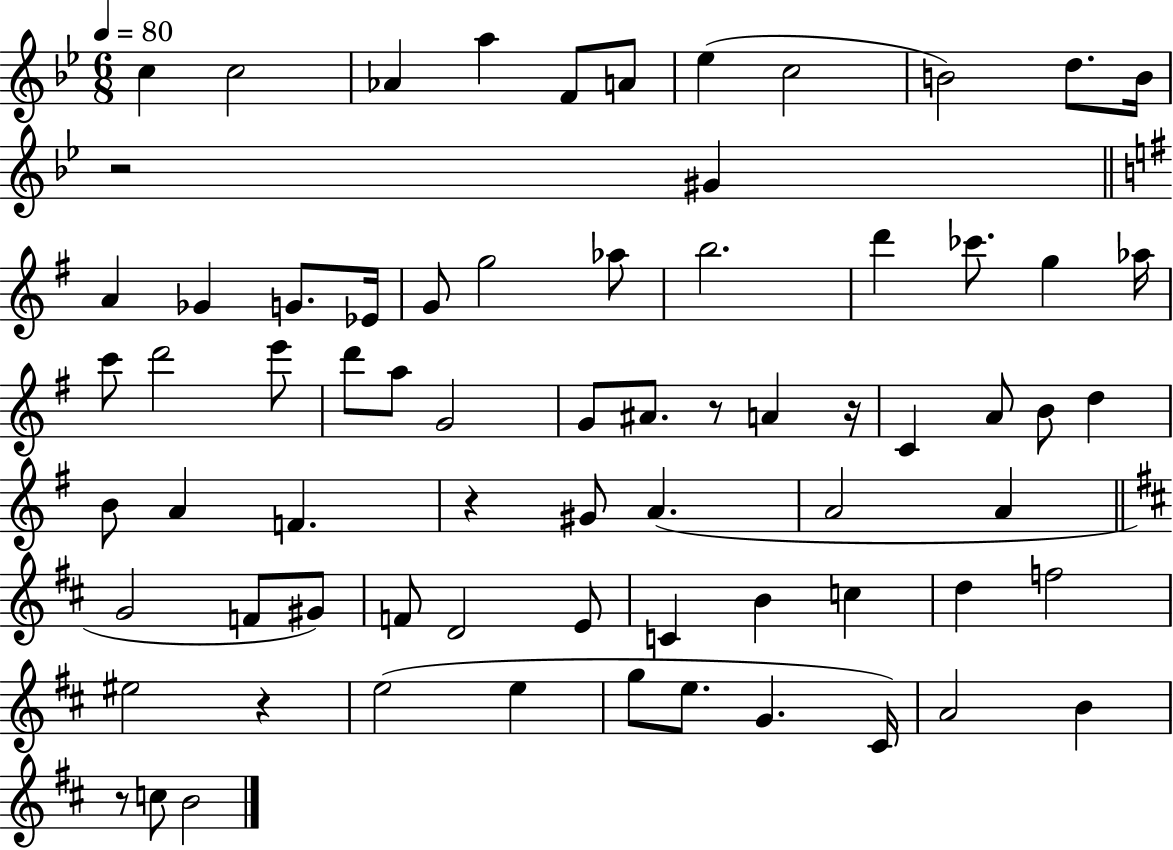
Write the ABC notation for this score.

X:1
T:
M:6/8
L:1/8
Q:1/4=80
K:Bb
c2 c4 | _A2 =a2 F =A | (e2 c4 | =B4) d3/2 =B/2 |
z4 ^G2 ||
K:G
A2 _G2 =G3/2 _E/2 | G g4 _a | b6 | d'2 _c'3/2 g2 _a/2 |
c' d'4 e' | d' a G4 | G ^A3/2 z =A2 z/2 | C2 A B d2 |
B A2 =F3 | z2 ^G (A3 | A4 A2 ||
K:D
G4 =F ^G) | =F D4 E | =C2 B2 =c2 | d2 =f4 |
^e4 z2 | (e4 e2 | g e3/2 G3 C/2) | A4 B2 |
z =c B4 |]